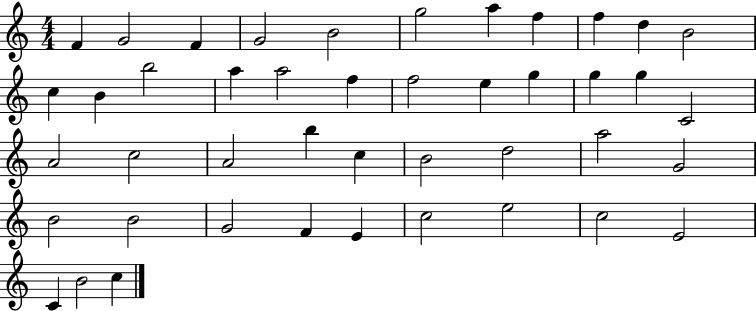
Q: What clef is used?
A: treble